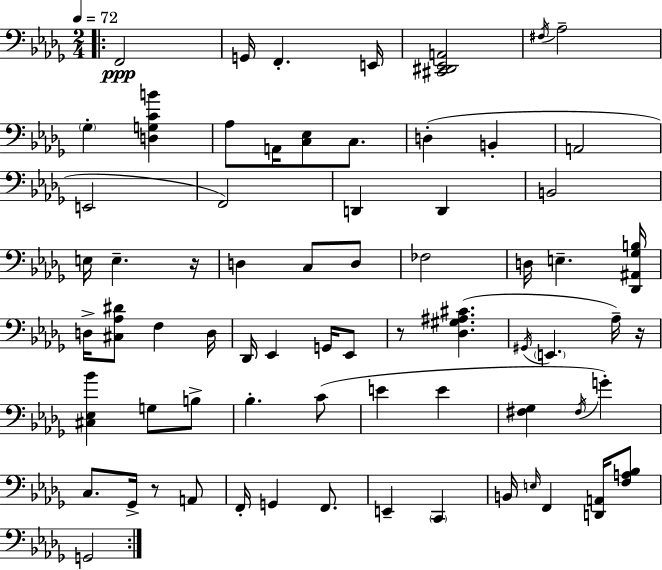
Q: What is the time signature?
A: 2/4